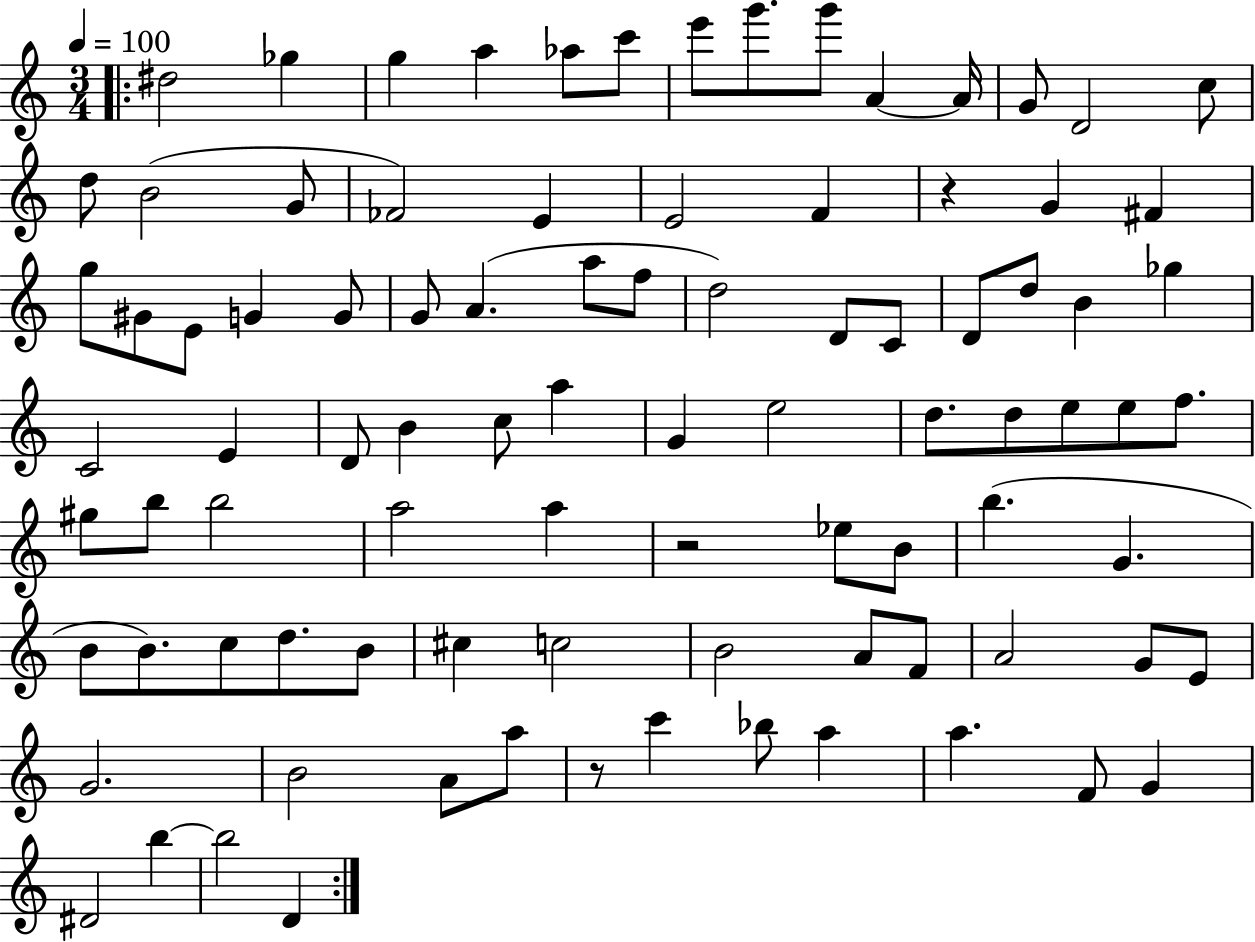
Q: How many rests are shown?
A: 3